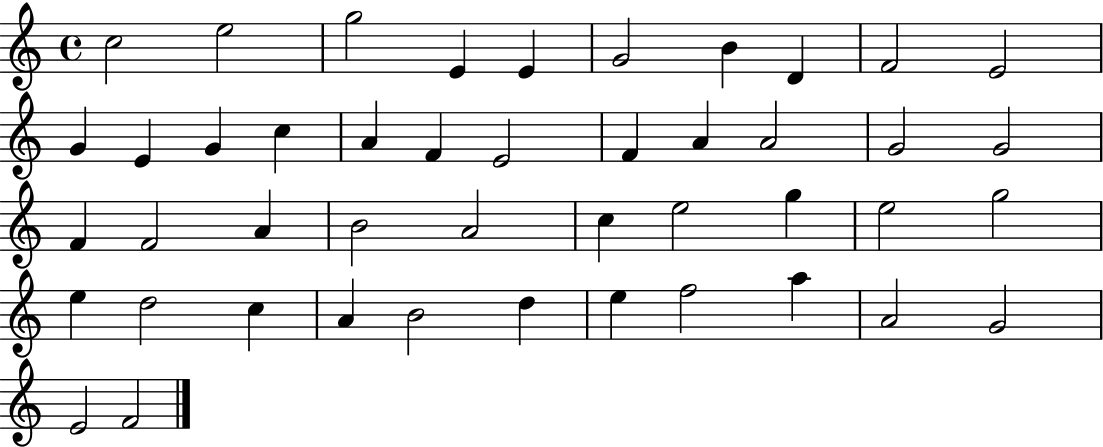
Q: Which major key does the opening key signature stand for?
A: C major